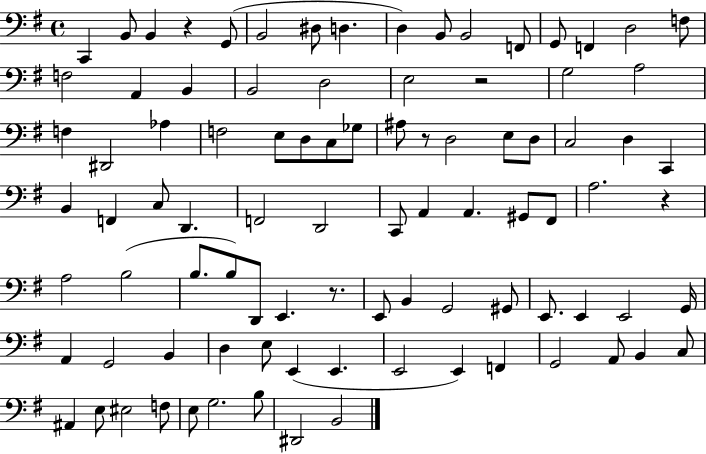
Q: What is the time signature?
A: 4/4